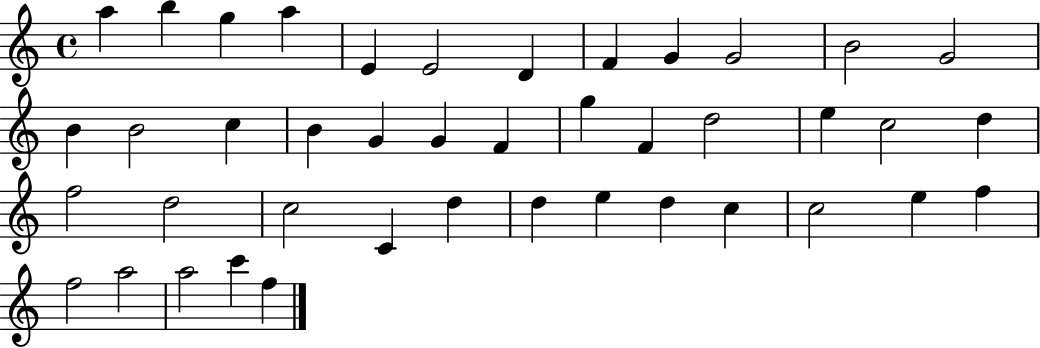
A5/q B5/q G5/q A5/q E4/q E4/h D4/q F4/q G4/q G4/h B4/h G4/h B4/q B4/h C5/q B4/q G4/q G4/q F4/q G5/q F4/q D5/h E5/q C5/h D5/q F5/h D5/h C5/h C4/q D5/q D5/q E5/q D5/q C5/q C5/h E5/q F5/q F5/h A5/h A5/h C6/q F5/q